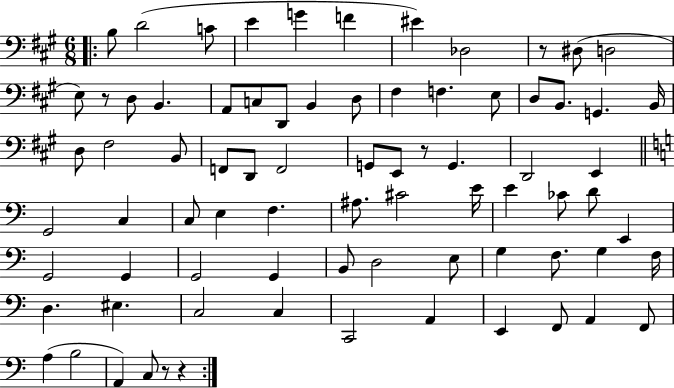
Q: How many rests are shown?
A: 5